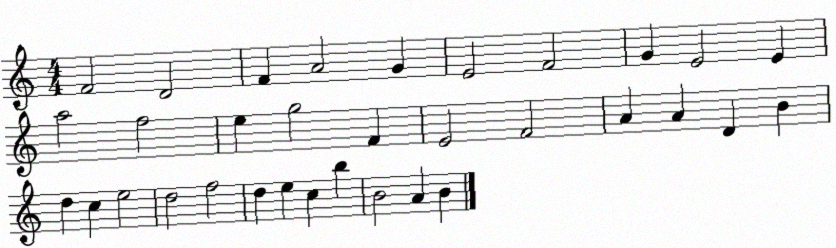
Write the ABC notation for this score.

X:1
T:
M:4/4
L:1/8
K:C
F4 D4 | F2 A4 G2 | E4 F4 | G2 E4 E2 |
a4 f4 | e2 g4 F2 | E4 F4 | A2 A2 D2 B2 |
d2 c2 e4 | d4 f4 | d2 e2 c2 b2 | B4 A2 B2 |]